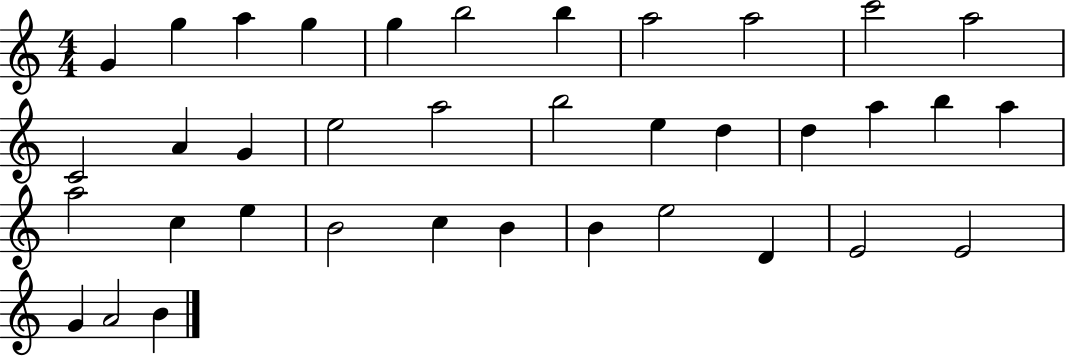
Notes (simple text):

G4/q G5/q A5/q G5/q G5/q B5/h B5/q A5/h A5/h C6/h A5/h C4/h A4/q G4/q E5/h A5/h B5/h E5/q D5/q D5/q A5/q B5/q A5/q A5/h C5/q E5/q B4/h C5/q B4/q B4/q E5/h D4/q E4/h E4/h G4/q A4/h B4/q